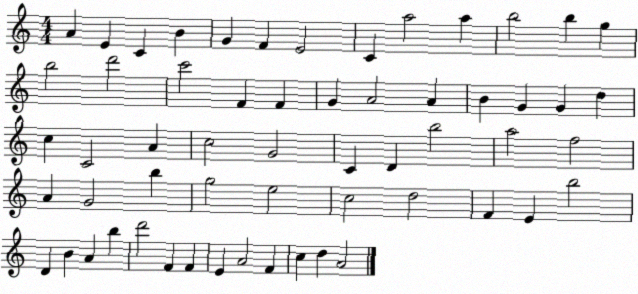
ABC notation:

X:1
T:
M:4/4
L:1/8
K:C
A2 E2 C2 B2 | G2 F2 E4 | C2 a4 a2 | b4 b2 g2 |
b4 d'4 | c'4 F2 F2 | G2 A4 A2 | B2 G2 G2 d2 |
c2 C4 A2 | c4 G4 | C2 D2 b4 | a4 f4 |
A2 G4 b2 | g4 e4 | c4 d4 | F2 E2 b4 |
D2 B2 A2 b2 | d'4 F2 F2 | E2 A4 F2 | c2 d2 A4 |]